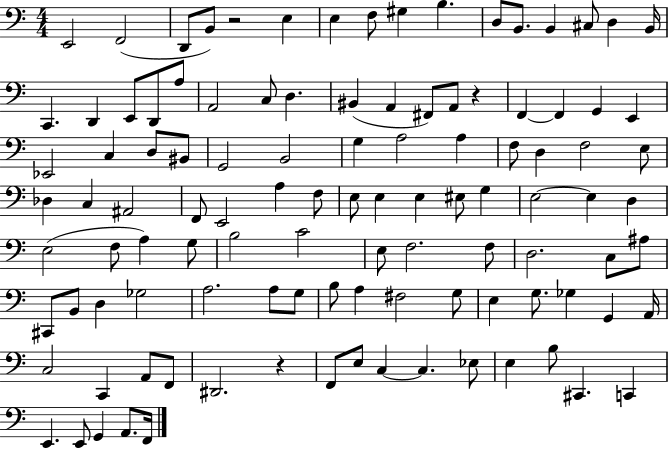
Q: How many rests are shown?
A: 3